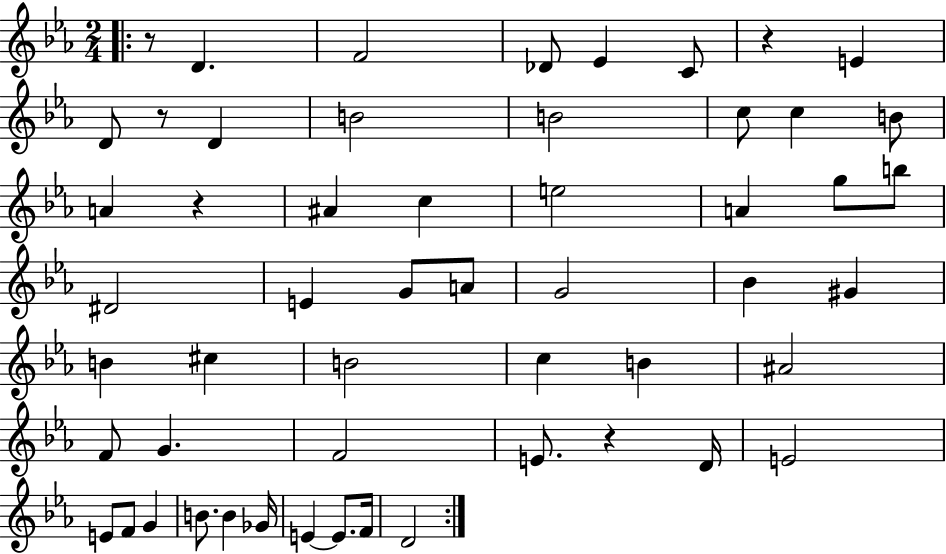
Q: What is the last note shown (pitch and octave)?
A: D4